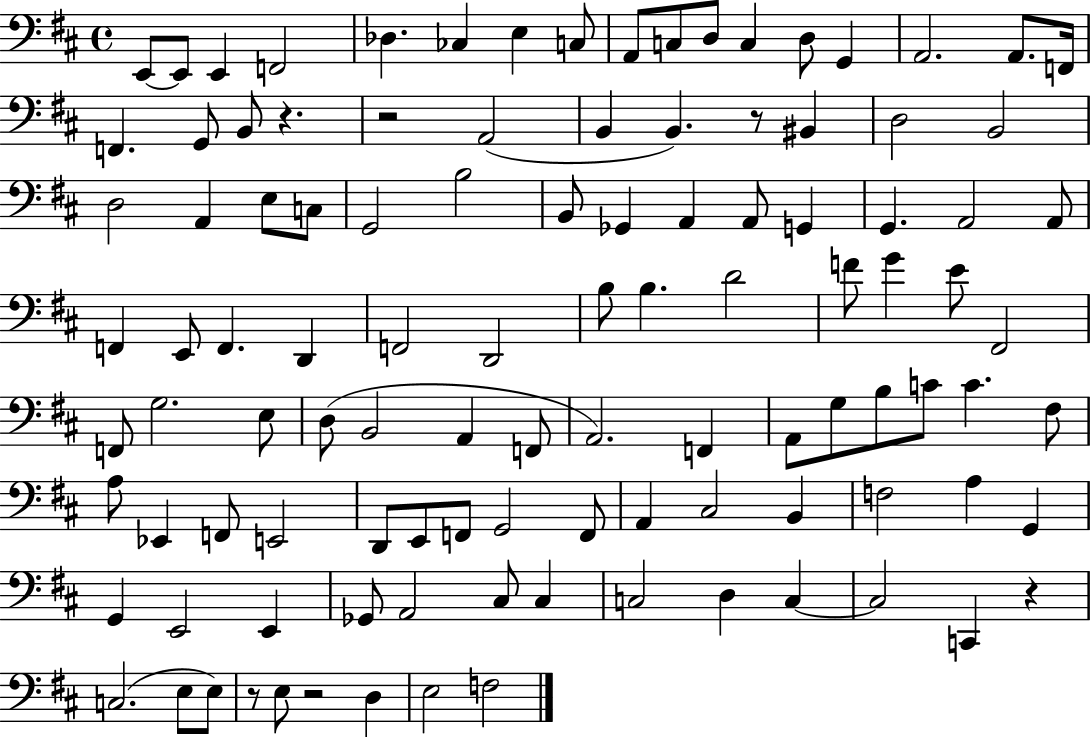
{
  \clef bass
  \time 4/4
  \defaultTimeSignature
  \key d \major
  e,8~ e,8 e,4 f,2 | des4. ces4 e4 c8 | a,8 c8 d8 c4 d8 g,4 | a,2. a,8. f,16 | \break f,4. g,8 b,8 r4. | r2 a,2( | b,4 b,4.) r8 bis,4 | d2 b,2 | \break d2 a,4 e8 c8 | g,2 b2 | b,8 ges,4 a,4 a,8 g,4 | g,4. a,2 a,8 | \break f,4 e,8 f,4. d,4 | f,2 d,2 | b8 b4. d'2 | f'8 g'4 e'8 fis,2 | \break f,8 g2. e8 | d8( b,2 a,4 f,8 | a,2.) f,4 | a,8 g8 b8 c'8 c'4. fis8 | \break a8 ees,4 f,8 e,2 | d,8 e,8 f,8 g,2 f,8 | a,4 cis2 b,4 | f2 a4 g,4 | \break g,4 e,2 e,4 | ges,8 a,2 cis8 cis4 | c2 d4 c4~ | c2 c,4 r4 | \break c2.( e8 e8) | r8 e8 r2 d4 | e2 f2 | \bar "|."
}